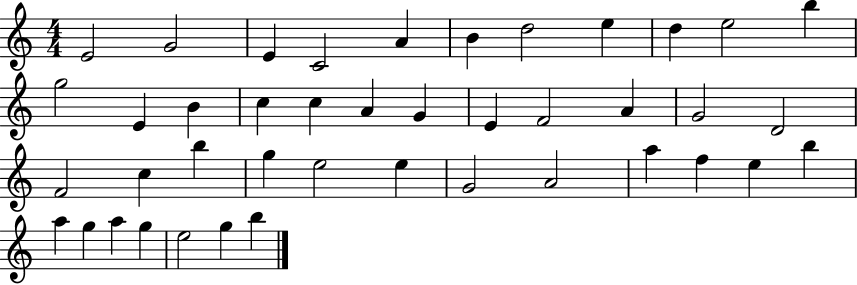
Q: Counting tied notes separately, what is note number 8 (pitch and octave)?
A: E5